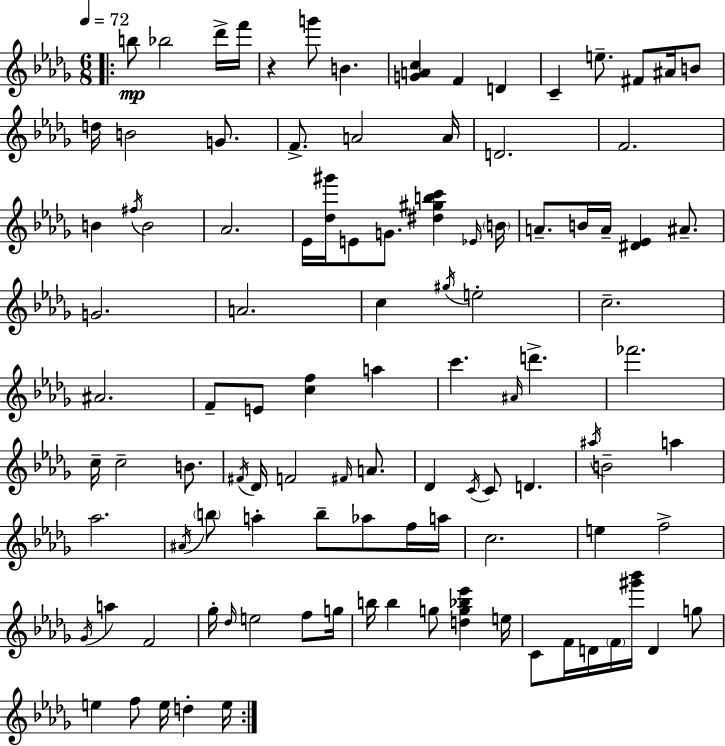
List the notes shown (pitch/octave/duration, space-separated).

B5/e Bb5/h Db6/s F6/s R/q G6/e B4/q. [G4,A4,C5]/q F4/q D4/q C4/q E5/e. F#4/e A#4/s B4/e D5/s B4/h G4/e. F4/e. A4/h A4/s D4/h. F4/h. B4/q {F#5/s} B4/h Ab4/h. Eb4/s [Db5,G#6]/s E4/e G4/e. [D#5,G#5,B5,C6]/q {Eb4/s} B4/s A4/e. B4/s A4/s [D#4,Eb4]/q A#4/e. G4/h. A4/h. C5/q {G#5/s} E5/h C5/h. A#4/h. F4/e E4/e [C5,F5]/q A5/q C6/q. {A#4/s} D6/q. Fb6/h. C5/s C5/h B4/e. {F#4/s} Db4/s F4/h {F#4/s} A4/e. Db4/q {C4/s} C4/e D4/q. {A#5/s} B4/h A5/q Ab5/h. {A#4/s} B5/e A5/q B5/e Ab5/e F5/s A5/s C5/h. E5/q F5/h {Gb4/s} A5/q F4/h Gb5/s {Db5/s} E5/h F5/e G5/s B5/s B5/q G5/e [D5,G5,Bb5,Eb6]/q E5/s C4/e F4/s D4/s F4/s [G#6,Bb6]/s D4/q G5/e E5/q F5/e E5/s D5/q E5/s